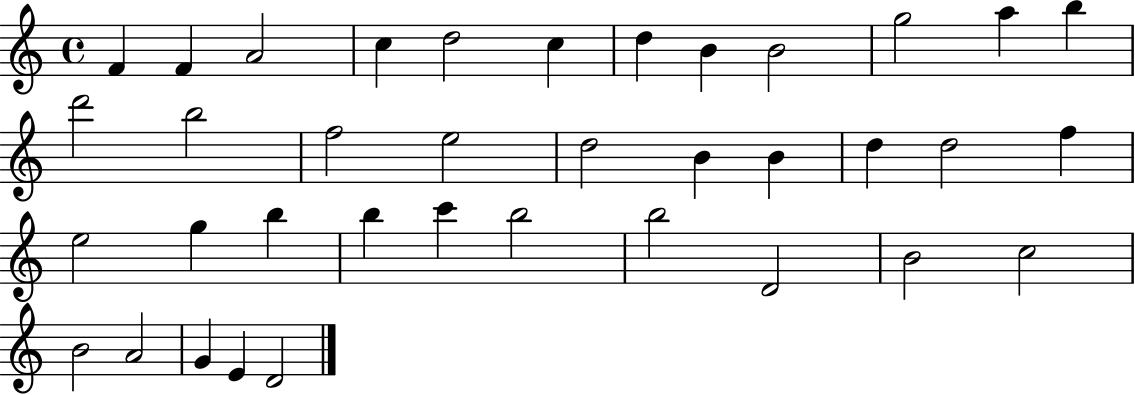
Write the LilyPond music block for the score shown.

{
  \clef treble
  \time 4/4
  \defaultTimeSignature
  \key c \major
  f'4 f'4 a'2 | c''4 d''2 c''4 | d''4 b'4 b'2 | g''2 a''4 b''4 | \break d'''2 b''2 | f''2 e''2 | d''2 b'4 b'4 | d''4 d''2 f''4 | \break e''2 g''4 b''4 | b''4 c'''4 b''2 | b''2 d'2 | b'2 c''2 | \break b'2 a'2 | g'4 e'4 d'2 | \bar "|."
}